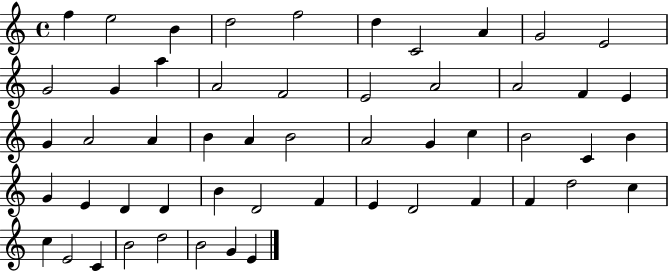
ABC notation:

X:1
T:
M:C
L:1/8
K:C
f2 e4 B2 | d4 f4 | d2 C4 A2 | G4 E4 |
G4 G2 a2 | A4 F4 | E4 A4 | A4 F2 E2 |
G2 A4 A2 | B2 A2 B4 | A4 G2 c2 | B4 C2 B2 |
G2 E2 D2 D2 | B2 D4 F2 | E2 D4 F2 | F2 d4 c2 |
c2 E4 C2 | B4 d4 | B4 G2 E2 |]